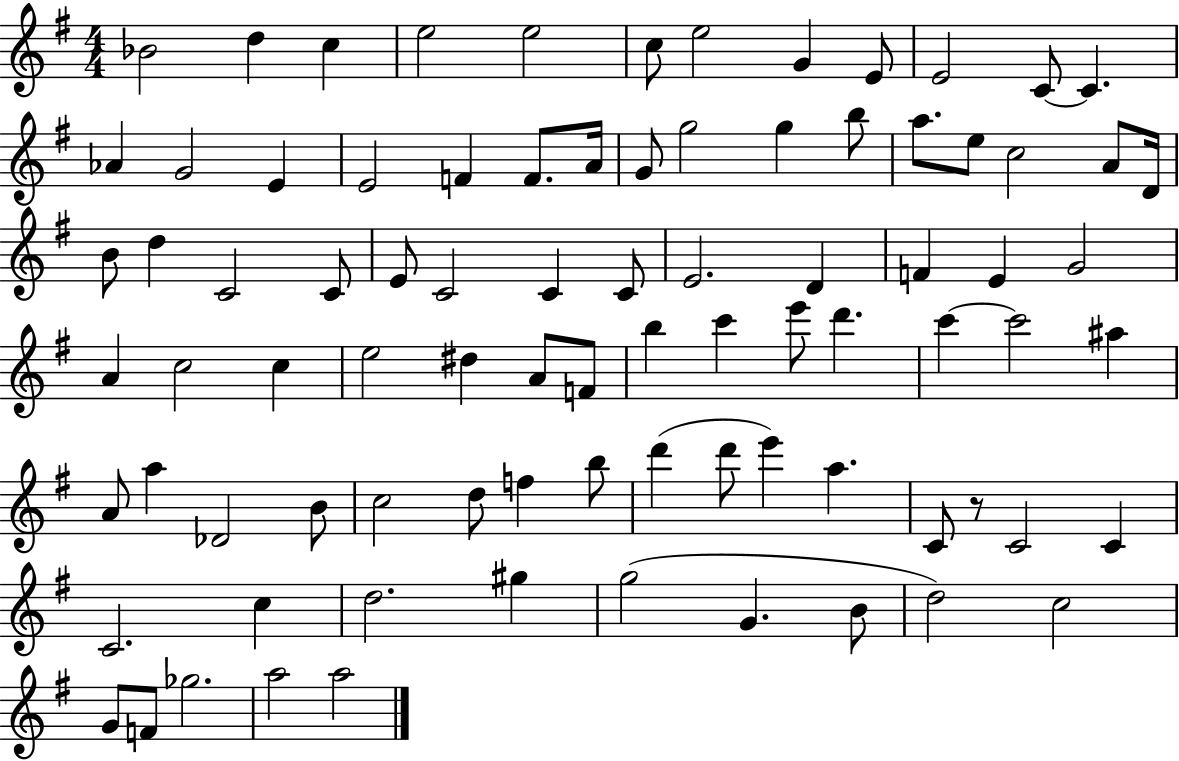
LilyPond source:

{
  \clef treble
  \numericTimeSignature
  \time 4/4
  \key g \major
  bes'2 d''4 c''4 | e''2 e''2 | c''8 e''2 g'4 e'8 | e'2 c'8~ c'4. | \break aes'4 g'2 e'4 | e'2 f'4 f'8. a'16 | g'8 g''2 g''4 b''8 | a''8. e''8 c''2 a'8 d'16 | \break b'8 d''4 c'2 c'8 | e'8 c'2 c'4 c'8 | e'2. d'4 | f'4 e'4 g'2 | \break a'4 c''2 c''4 | e''2 dis''4 a'8 f'8 | b''4 c'''4 e'''8 d'''4. | c'''4~ c'''2 ais''4 | \break a'8 a''4 des'2 b'8 | c''2 d''8 f''4 b''8 | d'''4( d'''8 e'''4) a''4. | c'8 r8 c'2 c'4 | \break c'2. c''4 | d''2. gis''4 | g''2( g'4. b'8 | d''2) c''2 | \break g'8 f'8 ges''2. | a''2 a''2 | \bar "|."
}